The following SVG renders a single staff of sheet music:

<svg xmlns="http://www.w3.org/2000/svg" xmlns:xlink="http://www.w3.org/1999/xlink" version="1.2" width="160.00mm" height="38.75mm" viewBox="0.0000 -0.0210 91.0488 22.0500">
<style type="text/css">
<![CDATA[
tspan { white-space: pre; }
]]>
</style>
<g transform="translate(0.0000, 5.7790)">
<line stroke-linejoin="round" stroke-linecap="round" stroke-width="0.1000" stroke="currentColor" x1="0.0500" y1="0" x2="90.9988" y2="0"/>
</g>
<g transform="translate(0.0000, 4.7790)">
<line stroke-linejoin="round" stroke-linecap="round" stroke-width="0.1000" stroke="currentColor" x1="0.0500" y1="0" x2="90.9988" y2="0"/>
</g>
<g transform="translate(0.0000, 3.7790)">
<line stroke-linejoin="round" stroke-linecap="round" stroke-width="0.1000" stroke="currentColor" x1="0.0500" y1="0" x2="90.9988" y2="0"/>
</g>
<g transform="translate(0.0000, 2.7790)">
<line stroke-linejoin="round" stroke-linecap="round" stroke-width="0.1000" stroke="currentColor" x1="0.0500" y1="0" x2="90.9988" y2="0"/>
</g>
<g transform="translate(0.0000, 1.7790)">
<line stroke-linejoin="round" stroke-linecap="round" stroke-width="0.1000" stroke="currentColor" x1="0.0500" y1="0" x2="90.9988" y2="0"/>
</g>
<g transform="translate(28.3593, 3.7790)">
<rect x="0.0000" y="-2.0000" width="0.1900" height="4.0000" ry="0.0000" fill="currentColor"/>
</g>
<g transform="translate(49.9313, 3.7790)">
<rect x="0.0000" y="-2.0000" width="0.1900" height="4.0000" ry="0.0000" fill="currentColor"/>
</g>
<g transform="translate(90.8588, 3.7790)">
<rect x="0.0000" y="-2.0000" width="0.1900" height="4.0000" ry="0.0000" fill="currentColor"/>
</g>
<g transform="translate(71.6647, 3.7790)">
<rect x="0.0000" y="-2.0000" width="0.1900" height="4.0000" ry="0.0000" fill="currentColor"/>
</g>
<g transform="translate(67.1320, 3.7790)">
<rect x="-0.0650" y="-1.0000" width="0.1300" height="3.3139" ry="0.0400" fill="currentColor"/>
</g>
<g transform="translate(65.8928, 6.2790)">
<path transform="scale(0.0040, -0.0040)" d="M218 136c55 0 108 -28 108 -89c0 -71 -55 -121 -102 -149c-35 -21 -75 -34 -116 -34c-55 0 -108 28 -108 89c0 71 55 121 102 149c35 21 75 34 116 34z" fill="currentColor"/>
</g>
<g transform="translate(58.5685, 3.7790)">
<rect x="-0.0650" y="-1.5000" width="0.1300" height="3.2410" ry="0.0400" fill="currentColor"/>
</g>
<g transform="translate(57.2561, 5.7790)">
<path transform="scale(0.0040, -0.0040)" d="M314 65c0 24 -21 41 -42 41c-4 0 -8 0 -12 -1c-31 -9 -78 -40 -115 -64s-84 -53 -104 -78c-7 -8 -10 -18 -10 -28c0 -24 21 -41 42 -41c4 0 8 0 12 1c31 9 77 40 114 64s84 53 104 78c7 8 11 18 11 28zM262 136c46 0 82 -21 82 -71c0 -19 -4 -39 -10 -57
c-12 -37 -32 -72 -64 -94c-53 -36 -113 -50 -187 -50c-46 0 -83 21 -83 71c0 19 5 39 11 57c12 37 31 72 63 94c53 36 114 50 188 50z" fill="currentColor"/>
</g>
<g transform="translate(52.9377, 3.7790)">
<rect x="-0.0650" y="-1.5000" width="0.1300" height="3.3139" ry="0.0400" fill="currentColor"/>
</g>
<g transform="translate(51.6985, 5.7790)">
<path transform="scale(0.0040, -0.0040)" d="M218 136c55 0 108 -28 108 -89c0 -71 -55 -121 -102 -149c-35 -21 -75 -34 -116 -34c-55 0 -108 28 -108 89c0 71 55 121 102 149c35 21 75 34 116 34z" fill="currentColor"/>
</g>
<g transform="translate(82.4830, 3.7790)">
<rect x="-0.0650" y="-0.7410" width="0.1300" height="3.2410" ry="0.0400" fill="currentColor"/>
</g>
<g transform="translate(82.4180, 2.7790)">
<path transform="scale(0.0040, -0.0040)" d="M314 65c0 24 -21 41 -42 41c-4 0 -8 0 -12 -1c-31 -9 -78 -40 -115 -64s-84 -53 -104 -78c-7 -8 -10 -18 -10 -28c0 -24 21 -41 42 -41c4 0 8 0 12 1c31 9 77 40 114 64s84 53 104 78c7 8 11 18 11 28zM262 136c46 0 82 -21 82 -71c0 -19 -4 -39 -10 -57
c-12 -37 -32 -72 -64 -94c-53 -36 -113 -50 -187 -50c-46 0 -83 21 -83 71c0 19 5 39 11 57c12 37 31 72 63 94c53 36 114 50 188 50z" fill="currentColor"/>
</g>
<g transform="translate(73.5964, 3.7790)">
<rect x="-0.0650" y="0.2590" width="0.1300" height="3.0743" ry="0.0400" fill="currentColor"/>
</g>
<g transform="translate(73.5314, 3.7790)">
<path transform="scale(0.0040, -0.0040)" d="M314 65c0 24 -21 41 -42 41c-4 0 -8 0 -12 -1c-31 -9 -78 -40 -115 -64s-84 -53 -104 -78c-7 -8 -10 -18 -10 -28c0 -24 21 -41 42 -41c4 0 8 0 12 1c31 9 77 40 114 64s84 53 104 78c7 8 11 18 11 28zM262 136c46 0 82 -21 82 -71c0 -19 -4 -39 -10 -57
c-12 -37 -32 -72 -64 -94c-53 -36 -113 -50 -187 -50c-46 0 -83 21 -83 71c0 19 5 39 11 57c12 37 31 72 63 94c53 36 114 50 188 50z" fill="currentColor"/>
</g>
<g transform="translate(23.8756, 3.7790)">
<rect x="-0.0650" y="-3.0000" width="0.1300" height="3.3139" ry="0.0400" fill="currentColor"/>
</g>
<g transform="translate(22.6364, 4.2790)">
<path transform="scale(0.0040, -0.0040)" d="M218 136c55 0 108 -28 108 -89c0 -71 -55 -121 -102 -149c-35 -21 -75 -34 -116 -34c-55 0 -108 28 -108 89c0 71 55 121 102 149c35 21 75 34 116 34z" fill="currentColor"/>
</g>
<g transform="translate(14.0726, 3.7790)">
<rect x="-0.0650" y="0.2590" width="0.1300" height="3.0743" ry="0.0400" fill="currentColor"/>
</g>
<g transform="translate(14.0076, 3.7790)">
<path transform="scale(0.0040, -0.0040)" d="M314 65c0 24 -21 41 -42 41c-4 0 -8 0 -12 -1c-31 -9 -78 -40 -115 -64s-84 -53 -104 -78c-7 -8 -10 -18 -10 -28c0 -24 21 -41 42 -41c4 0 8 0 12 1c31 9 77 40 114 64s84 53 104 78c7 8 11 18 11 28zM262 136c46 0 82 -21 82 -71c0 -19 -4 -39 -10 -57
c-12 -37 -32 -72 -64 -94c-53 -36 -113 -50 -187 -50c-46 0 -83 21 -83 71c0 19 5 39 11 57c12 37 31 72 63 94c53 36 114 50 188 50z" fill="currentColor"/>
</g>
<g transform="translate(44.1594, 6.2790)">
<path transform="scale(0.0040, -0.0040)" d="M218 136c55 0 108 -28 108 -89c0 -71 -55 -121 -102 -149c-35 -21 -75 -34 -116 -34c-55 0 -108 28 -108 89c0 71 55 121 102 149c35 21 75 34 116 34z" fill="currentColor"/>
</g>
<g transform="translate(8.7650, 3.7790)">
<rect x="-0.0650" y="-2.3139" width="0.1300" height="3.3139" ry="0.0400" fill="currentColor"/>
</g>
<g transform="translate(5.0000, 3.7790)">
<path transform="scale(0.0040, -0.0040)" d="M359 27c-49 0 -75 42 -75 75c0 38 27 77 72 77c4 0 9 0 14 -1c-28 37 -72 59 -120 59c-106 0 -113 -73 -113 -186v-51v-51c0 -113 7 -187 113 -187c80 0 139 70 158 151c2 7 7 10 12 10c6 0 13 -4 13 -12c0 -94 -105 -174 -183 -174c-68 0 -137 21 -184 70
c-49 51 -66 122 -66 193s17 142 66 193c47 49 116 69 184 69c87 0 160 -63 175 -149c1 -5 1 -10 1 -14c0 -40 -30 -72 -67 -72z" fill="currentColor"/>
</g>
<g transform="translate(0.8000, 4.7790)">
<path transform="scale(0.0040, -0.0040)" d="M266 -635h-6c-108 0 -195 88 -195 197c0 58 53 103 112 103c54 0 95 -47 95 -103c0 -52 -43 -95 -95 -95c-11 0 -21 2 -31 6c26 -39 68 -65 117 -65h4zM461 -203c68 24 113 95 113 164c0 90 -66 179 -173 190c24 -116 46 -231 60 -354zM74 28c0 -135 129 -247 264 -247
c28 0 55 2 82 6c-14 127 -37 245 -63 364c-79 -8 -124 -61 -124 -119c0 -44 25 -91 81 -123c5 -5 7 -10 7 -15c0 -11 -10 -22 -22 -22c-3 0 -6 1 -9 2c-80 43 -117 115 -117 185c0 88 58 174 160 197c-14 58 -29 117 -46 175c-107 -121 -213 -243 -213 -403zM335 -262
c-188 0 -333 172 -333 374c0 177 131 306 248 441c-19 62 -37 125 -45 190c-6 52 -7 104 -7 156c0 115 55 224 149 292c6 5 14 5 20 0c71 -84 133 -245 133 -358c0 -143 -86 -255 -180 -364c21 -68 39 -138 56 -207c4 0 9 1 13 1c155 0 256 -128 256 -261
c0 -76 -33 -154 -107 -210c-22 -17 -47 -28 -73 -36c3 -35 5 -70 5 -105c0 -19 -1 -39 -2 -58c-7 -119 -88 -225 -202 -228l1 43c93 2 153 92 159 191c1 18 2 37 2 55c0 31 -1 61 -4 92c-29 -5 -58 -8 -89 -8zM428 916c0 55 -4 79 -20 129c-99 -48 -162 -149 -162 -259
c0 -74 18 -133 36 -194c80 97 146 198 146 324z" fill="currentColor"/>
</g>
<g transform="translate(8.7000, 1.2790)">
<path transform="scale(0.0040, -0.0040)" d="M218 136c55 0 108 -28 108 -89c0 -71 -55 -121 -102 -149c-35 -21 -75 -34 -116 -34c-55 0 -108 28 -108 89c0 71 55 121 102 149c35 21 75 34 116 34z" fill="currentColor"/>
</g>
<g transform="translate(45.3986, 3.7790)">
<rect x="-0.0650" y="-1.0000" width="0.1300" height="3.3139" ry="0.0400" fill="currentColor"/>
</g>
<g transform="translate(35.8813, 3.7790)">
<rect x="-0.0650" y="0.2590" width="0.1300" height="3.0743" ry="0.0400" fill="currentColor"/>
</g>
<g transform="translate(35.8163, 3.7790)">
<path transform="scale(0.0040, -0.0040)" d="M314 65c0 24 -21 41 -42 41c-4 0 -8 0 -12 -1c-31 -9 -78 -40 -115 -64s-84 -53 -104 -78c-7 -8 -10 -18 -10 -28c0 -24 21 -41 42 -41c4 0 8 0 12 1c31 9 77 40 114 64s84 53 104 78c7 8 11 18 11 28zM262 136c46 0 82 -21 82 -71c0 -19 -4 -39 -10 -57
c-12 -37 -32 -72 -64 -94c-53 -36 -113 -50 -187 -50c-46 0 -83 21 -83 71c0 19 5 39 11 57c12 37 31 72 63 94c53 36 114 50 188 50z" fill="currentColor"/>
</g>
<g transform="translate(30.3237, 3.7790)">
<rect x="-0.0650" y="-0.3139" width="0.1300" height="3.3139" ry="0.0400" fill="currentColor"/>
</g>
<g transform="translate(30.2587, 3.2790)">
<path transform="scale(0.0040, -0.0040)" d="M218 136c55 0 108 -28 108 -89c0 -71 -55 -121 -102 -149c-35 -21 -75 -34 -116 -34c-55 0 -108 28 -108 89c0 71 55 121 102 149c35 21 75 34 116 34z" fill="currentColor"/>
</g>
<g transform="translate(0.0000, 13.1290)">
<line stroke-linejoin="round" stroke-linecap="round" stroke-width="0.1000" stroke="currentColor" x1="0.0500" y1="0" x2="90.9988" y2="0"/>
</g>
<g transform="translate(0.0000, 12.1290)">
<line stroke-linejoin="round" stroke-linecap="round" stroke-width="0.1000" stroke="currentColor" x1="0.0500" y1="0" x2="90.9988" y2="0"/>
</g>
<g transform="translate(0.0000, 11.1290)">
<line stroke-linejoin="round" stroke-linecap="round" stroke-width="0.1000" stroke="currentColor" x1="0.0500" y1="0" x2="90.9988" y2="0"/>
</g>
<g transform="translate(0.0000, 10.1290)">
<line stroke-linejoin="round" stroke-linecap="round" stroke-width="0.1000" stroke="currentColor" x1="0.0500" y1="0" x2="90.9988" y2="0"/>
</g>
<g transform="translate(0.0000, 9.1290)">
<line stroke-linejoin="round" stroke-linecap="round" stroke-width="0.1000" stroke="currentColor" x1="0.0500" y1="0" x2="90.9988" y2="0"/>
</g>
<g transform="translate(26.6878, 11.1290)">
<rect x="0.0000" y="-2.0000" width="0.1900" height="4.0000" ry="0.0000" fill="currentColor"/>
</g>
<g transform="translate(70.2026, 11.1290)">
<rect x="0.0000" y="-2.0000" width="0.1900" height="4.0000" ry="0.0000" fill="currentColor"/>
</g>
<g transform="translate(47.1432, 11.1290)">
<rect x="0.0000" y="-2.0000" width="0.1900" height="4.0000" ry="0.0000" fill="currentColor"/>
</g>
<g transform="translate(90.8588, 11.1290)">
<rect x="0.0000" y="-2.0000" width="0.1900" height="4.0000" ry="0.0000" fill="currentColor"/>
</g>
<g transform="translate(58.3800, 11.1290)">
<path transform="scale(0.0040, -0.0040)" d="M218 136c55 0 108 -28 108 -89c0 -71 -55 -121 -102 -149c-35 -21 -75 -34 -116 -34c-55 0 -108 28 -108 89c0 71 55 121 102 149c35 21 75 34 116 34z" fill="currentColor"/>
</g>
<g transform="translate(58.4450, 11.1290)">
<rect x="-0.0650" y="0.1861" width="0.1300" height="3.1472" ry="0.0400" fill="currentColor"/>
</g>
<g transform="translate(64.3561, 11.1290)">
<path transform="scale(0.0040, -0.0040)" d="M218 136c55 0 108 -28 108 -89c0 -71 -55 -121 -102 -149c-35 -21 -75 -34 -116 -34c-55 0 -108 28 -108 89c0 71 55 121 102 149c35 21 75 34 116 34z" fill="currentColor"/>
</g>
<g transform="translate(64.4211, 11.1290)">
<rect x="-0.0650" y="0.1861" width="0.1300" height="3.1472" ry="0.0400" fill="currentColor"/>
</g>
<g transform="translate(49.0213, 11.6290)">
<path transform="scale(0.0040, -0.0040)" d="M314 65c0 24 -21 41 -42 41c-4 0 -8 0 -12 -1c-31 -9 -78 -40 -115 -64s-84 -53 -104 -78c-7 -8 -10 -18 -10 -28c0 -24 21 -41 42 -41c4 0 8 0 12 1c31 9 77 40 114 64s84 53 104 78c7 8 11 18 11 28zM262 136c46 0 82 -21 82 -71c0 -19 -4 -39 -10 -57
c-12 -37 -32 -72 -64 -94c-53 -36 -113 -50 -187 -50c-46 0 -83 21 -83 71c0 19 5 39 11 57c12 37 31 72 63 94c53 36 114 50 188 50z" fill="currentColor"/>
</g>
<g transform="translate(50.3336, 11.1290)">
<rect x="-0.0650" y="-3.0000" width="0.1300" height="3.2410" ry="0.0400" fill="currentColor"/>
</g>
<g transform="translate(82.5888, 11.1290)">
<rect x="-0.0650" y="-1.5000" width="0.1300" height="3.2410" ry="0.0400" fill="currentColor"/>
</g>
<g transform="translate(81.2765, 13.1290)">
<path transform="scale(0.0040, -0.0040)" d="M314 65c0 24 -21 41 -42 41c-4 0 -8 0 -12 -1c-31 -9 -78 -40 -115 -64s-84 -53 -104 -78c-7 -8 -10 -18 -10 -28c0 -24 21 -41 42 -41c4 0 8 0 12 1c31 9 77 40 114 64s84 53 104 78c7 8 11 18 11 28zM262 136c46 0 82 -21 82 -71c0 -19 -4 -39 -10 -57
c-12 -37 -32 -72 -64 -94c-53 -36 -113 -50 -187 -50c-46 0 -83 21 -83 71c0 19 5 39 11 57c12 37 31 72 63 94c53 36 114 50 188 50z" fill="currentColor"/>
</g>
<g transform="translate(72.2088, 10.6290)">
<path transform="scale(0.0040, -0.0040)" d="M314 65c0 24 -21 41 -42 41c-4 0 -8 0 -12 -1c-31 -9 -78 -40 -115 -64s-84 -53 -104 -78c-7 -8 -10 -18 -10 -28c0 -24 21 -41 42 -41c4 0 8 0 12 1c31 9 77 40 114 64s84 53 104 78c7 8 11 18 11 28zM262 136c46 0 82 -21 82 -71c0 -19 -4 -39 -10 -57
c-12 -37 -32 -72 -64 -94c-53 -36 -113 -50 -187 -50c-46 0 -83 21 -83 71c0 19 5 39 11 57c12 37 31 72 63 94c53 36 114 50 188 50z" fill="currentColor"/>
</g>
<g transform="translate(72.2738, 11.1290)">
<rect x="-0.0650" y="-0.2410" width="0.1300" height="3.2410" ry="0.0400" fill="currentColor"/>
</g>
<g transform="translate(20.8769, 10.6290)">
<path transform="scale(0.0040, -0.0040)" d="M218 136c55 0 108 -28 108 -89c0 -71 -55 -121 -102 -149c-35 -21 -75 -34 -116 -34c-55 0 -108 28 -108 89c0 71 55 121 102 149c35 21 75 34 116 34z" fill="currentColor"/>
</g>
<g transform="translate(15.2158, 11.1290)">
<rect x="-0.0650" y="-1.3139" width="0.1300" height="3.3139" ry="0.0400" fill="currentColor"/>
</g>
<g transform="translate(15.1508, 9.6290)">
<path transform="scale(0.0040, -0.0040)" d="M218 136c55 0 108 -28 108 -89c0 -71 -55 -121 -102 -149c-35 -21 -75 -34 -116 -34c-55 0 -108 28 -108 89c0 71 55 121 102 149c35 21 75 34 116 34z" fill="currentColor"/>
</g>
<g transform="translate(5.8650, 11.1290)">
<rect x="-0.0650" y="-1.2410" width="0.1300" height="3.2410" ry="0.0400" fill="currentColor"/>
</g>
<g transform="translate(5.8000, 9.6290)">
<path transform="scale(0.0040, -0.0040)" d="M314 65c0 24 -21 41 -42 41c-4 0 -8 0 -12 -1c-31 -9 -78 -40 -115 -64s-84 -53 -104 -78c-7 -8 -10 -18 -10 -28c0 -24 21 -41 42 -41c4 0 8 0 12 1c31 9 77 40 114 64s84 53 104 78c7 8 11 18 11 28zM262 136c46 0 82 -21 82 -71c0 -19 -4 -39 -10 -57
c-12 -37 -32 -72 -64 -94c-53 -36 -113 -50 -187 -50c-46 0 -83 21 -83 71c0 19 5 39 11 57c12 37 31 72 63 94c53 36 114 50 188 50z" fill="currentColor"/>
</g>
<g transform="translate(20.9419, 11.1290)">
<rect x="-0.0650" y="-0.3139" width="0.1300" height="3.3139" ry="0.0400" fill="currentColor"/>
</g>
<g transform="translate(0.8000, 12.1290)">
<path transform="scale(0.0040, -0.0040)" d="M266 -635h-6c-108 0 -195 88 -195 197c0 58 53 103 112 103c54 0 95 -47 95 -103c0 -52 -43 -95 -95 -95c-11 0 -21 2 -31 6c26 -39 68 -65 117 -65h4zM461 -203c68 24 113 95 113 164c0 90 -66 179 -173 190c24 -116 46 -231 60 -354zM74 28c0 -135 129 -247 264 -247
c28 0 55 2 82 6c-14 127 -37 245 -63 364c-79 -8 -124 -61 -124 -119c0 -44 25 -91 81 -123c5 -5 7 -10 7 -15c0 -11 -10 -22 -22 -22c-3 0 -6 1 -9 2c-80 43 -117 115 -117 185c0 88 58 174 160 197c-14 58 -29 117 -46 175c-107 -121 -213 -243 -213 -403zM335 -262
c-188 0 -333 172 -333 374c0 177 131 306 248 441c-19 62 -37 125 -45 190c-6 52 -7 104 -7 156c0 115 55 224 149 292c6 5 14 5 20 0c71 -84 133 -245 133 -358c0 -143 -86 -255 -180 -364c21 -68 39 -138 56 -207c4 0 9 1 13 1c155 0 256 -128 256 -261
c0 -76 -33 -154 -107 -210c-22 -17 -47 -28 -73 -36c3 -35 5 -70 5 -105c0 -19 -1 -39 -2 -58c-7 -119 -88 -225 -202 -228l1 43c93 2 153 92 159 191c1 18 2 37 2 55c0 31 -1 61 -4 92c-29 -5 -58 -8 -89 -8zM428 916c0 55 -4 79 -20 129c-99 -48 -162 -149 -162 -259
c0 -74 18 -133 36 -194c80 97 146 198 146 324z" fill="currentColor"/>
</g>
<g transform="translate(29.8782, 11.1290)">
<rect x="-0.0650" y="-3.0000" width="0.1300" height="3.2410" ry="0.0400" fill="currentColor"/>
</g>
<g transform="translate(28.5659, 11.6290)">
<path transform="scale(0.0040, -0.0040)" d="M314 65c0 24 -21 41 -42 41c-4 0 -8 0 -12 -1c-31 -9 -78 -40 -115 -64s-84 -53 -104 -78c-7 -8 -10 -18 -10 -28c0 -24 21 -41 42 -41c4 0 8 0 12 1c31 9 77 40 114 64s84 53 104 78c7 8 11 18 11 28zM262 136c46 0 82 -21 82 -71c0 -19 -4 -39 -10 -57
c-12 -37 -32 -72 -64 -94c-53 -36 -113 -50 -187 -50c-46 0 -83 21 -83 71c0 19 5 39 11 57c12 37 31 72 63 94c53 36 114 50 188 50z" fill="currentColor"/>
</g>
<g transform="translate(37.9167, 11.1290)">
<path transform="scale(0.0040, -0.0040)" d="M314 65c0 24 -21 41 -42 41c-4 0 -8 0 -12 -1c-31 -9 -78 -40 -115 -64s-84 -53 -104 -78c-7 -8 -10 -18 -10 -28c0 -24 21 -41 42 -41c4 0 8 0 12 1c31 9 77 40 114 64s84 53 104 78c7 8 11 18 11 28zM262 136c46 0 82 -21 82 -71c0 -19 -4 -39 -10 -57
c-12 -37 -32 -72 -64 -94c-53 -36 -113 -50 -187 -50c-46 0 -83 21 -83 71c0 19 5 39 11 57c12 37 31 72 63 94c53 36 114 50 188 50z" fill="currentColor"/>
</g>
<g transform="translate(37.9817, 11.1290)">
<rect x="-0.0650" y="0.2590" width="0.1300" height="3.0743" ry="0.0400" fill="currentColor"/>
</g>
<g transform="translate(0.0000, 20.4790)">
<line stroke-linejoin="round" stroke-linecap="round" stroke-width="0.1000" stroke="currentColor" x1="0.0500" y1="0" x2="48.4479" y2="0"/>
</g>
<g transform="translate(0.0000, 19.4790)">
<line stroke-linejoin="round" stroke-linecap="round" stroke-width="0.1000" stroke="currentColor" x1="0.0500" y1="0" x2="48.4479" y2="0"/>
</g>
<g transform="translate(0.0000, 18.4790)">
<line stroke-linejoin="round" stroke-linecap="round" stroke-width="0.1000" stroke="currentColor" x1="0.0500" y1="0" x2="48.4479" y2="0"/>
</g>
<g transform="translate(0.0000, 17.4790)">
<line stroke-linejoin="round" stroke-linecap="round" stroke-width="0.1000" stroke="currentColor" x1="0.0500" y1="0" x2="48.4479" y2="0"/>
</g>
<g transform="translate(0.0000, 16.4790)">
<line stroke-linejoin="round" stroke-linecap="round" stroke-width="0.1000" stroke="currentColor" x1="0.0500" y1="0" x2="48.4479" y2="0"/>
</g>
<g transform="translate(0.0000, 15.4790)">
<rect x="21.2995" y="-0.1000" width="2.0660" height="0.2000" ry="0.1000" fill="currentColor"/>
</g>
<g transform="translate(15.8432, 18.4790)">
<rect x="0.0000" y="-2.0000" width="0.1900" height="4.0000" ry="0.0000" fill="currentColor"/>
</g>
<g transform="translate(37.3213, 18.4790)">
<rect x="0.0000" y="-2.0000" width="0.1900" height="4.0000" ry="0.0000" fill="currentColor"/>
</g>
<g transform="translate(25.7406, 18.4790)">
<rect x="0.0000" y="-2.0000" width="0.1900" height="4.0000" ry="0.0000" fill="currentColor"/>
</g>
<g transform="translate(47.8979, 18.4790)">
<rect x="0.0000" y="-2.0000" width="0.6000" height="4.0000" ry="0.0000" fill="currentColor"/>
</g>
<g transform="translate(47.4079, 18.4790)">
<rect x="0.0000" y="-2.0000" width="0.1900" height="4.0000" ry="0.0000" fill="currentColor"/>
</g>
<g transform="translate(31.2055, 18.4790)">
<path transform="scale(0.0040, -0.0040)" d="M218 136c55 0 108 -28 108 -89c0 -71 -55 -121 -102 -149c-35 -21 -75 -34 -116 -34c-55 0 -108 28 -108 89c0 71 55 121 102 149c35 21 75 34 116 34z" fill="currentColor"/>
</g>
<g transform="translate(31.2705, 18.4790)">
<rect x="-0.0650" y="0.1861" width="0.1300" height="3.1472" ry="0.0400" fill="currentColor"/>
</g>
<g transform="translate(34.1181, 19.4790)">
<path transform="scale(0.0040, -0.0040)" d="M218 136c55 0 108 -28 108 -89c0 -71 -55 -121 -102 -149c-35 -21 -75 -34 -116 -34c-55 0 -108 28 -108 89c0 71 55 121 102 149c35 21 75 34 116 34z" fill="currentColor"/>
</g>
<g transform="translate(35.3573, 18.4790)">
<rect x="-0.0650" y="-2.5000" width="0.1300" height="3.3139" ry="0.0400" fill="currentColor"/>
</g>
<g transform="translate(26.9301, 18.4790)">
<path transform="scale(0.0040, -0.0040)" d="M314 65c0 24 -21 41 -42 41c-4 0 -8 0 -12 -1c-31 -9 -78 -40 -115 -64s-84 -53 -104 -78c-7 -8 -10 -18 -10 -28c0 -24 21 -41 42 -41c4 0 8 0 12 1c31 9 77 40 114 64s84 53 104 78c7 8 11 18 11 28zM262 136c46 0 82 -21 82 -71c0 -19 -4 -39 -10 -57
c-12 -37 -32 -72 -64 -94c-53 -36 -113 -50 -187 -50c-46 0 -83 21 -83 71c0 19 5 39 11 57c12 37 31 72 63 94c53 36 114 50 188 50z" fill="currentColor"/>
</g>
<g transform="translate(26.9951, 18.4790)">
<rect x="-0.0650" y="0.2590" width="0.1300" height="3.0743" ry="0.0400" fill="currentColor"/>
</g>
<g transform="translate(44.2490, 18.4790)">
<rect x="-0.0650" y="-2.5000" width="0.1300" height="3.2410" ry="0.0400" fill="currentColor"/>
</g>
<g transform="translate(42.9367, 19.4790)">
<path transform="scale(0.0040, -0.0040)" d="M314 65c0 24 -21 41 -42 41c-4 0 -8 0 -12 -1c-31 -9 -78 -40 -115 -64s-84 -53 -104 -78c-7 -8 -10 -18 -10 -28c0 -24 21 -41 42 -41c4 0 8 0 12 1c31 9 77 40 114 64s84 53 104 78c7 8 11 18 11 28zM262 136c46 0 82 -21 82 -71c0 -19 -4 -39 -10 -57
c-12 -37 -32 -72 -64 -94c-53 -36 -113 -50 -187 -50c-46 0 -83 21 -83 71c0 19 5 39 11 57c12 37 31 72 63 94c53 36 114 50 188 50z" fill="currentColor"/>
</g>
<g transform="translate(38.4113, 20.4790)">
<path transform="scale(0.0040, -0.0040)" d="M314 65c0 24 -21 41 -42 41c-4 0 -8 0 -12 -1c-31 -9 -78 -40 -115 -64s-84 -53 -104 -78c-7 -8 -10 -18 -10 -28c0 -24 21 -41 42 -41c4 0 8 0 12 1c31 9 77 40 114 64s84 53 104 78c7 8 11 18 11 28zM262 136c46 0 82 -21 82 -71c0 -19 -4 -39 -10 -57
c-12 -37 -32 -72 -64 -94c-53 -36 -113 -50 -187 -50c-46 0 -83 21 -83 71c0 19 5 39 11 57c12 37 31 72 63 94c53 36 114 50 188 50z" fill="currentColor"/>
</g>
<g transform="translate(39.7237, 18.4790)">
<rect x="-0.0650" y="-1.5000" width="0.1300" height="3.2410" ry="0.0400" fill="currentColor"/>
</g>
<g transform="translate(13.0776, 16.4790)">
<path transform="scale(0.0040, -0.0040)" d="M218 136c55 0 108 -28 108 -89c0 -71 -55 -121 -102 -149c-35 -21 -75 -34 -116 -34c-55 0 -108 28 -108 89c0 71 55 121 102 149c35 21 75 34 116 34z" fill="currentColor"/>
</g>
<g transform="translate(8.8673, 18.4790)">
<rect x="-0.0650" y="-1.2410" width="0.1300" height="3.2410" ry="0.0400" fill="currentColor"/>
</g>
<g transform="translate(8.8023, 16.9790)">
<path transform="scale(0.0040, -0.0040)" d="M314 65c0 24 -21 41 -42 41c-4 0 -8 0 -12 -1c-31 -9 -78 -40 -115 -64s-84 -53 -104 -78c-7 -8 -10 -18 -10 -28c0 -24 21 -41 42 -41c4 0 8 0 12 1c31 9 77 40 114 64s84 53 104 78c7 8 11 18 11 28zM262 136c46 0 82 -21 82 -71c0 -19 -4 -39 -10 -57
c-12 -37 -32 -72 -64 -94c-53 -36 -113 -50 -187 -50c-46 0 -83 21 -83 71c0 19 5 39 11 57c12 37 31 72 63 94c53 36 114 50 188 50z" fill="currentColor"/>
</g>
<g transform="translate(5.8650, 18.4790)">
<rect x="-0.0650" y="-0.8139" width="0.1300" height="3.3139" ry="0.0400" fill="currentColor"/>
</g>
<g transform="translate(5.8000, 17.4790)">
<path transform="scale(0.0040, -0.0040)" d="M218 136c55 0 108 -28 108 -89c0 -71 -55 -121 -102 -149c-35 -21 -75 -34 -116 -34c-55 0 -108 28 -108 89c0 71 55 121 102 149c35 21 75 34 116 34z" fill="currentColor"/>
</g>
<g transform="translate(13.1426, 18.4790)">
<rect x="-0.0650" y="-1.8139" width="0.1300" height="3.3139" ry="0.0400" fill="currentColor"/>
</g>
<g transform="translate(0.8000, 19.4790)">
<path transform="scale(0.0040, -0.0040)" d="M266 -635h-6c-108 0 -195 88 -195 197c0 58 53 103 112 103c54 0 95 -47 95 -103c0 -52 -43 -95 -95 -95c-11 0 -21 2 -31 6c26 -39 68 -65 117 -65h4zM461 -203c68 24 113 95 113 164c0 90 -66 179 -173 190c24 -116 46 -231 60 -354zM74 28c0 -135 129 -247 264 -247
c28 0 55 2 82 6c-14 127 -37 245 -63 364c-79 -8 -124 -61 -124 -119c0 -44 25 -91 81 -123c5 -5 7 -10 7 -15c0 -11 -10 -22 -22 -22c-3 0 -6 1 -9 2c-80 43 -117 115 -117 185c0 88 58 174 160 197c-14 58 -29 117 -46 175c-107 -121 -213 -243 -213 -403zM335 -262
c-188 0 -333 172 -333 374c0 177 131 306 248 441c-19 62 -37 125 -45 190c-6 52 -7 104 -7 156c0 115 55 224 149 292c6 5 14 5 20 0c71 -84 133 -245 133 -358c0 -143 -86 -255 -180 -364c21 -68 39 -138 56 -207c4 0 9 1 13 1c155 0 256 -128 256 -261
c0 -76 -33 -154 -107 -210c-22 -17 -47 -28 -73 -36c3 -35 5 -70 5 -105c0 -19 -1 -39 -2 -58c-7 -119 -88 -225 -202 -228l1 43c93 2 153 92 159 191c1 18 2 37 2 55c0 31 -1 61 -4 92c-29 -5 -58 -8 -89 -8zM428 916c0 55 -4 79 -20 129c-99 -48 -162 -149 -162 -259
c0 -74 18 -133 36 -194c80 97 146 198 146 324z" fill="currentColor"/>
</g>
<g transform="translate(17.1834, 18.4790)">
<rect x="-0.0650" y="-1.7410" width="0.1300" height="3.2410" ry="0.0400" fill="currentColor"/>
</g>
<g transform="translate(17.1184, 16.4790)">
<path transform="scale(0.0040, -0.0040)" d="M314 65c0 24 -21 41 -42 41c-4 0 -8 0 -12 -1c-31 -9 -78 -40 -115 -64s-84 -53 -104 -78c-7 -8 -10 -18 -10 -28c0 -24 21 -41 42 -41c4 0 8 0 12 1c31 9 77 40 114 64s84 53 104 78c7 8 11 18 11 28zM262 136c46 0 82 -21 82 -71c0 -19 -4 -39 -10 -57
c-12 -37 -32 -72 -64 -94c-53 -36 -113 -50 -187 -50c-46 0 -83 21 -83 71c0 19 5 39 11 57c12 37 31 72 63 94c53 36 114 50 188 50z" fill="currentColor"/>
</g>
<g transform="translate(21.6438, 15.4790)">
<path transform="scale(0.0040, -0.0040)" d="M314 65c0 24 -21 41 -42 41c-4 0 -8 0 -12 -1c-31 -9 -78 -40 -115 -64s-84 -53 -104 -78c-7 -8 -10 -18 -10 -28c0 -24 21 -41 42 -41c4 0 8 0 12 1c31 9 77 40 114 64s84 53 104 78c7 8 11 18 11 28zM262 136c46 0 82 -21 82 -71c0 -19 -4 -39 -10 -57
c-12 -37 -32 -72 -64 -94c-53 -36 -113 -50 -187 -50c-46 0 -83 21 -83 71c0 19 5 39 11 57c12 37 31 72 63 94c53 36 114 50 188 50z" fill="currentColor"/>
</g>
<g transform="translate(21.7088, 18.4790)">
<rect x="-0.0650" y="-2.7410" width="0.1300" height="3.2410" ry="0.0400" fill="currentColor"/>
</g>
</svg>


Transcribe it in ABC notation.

X:1
T:
M:C
L:1/8
K:C
g2 B4 A2 | c2 B4 D2 | E2 E4 D2 | B4 d4 |
e4 e2 c2 | A4 B4 | A4 B2 B2 | c4 E4 |
d2 e4 f2 | f4 a4 | B4 B2 G2 | E4 G4 |]